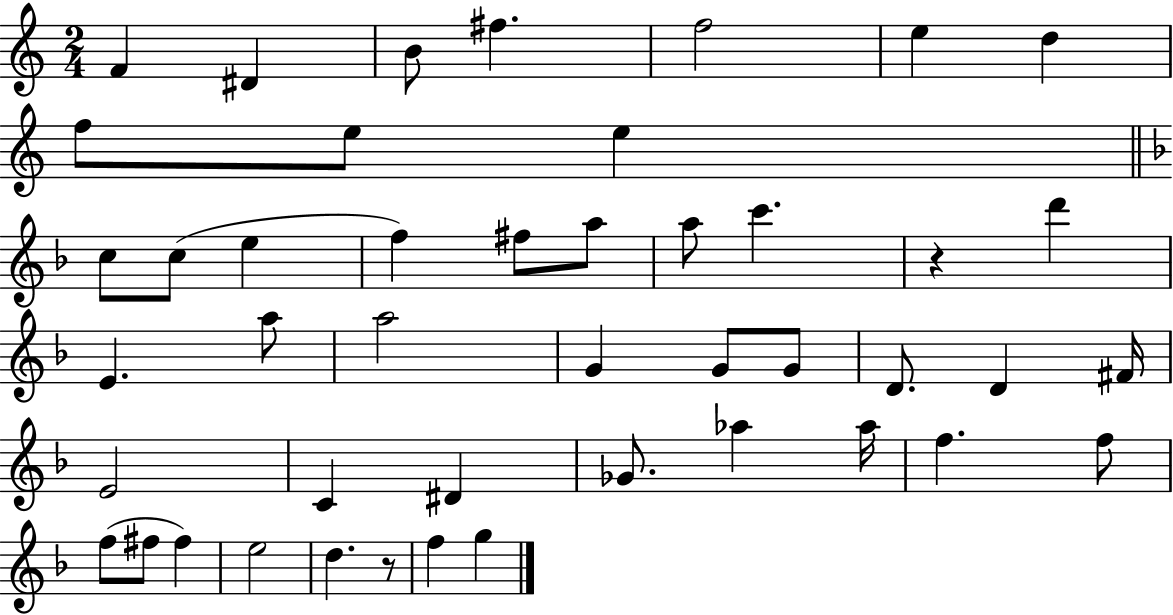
X:1
T:
M:2/4
L:1/8
K:C
F2 ^D2 | B ^f3 | f4 | e2 d2 |
f e e2 ||
K:Dm
c (c e2 | f2) ^f a | a c'3 | z2 d'2 |
E3 a | a4 | G2 G G | D3/2 D2 ^F/2 |
E4 | C2 ^D2 | _G3/2 _a2 _a/2 | f3 f |
(f ^f ^f2) | e4 | d3 z | f2 g2 |]